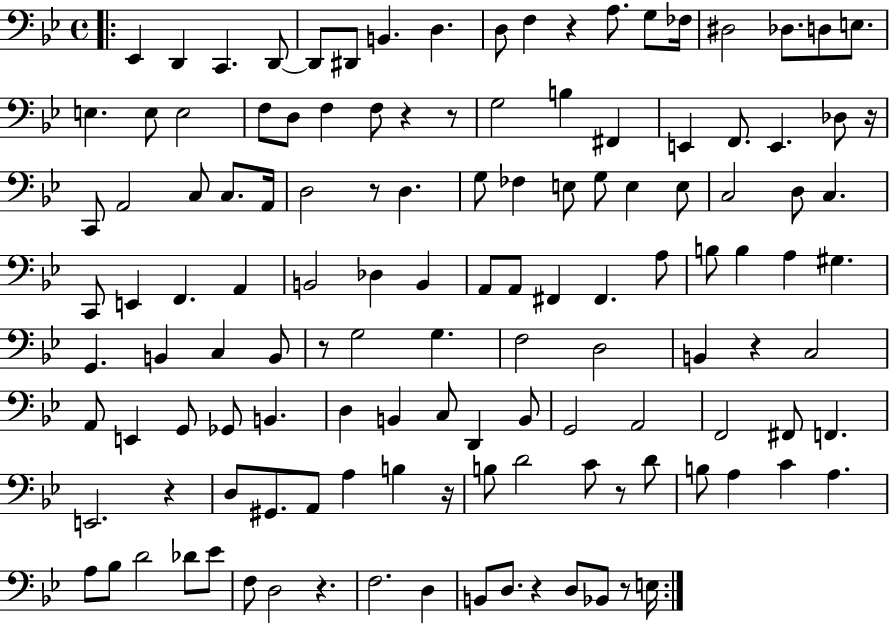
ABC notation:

X:1
T:
M:C
L:1/8
K:Bb clef=bass
|: E,,2 D,,2 C,,3 D,,- | D,, ^D,, =B,,3 =D,3 | D, F,2 z2 A,3/2 G, _F,/2 | ^D,4 _D,3/2 =D, =E,3/2 |
=E,3 =E, =E,4 | F, D, F,2 F, z2 z | G,4 =B,2 ^F,,2 | =E,,2 F,,3/2 =E,,3 _D, z/2 |
C,, A,,4 C, C,3/2 A,,/2 | D,4 z D,3 | G, _F,2 =E, G, =E,2 =E, | C,4 D, C,3 |
C,, =E,,2 F,,3 A,,2 | =B,,4 _D,2 =B,,2 | A,, A,, ^F,,2 ^F,,3 A, | =B, =B,2 A,2 ^G,3 |
G,,3 =B,,2 C,2 =B,, | z G,4 G,3 | F,4 D,4 | =B,,2 z2 C,4 |
A,, =E,,2 G,, _G,, =B,,3 | D,2 =B,,2 C, D,,2 =B,, | G,,4 A,,4 | F,,4 ^F,, =F,,3 |
=E,,6 z2 | D, ^G,,3/2 A,, A,2 =B,2 z/2 | =B, D4 C z D | =B, A,2 C2 A,3 |
A, B, D4 _D E | F, D,4 z3 | F,6 D,2 | =B,, D,3/2 z2 D, _B,, z =E,/2 :|